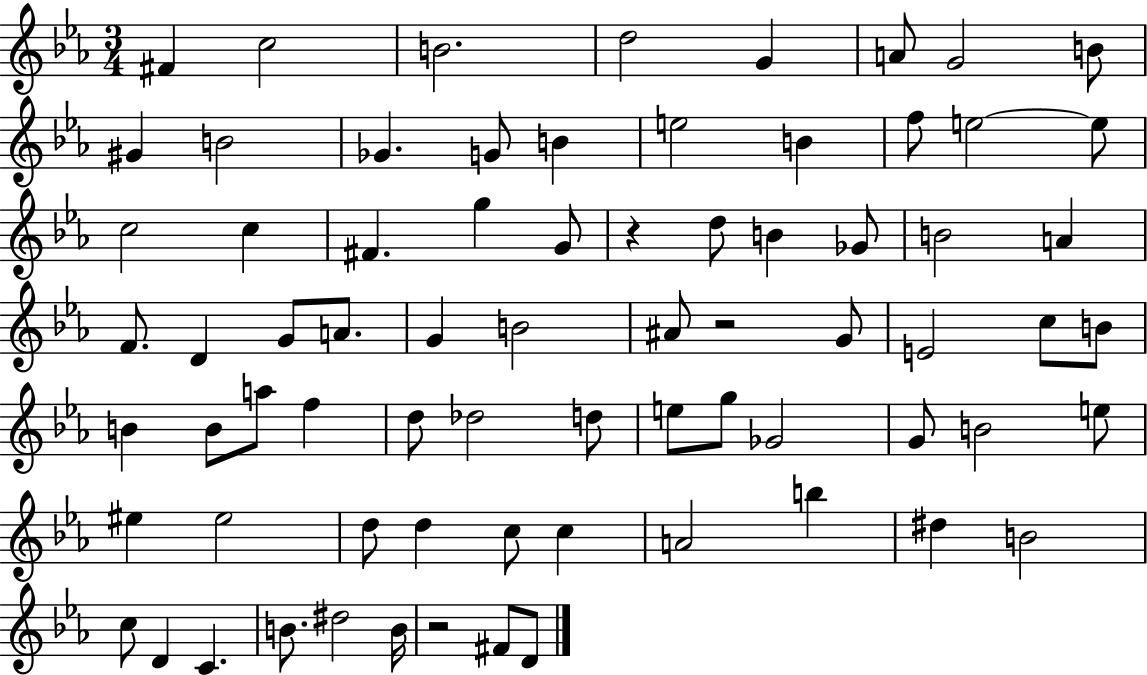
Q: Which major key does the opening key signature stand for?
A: Eb major